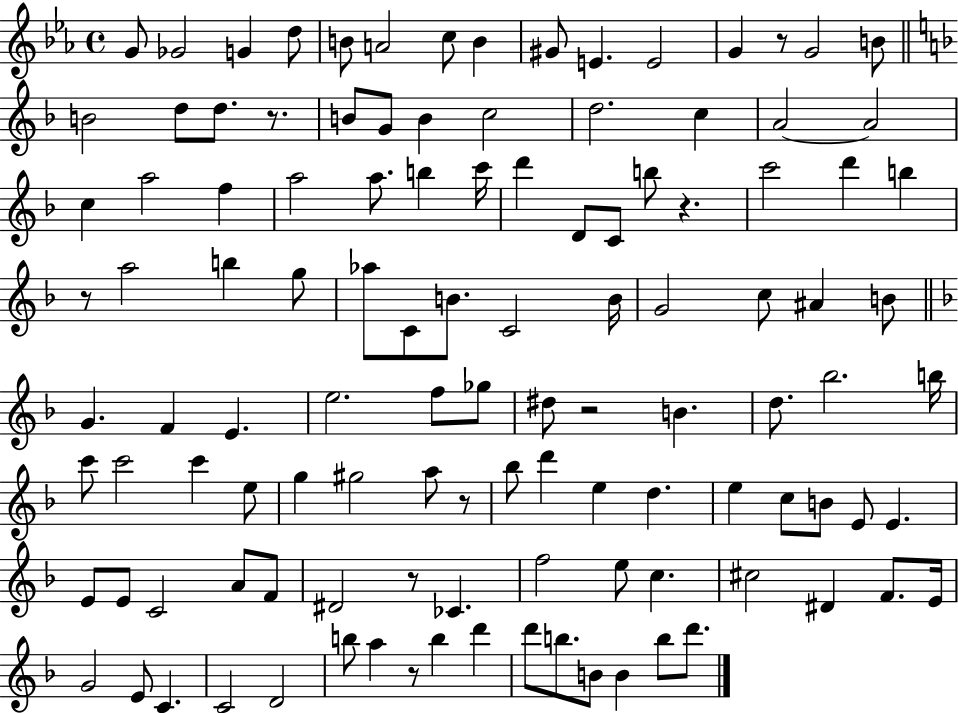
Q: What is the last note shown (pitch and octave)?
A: D6